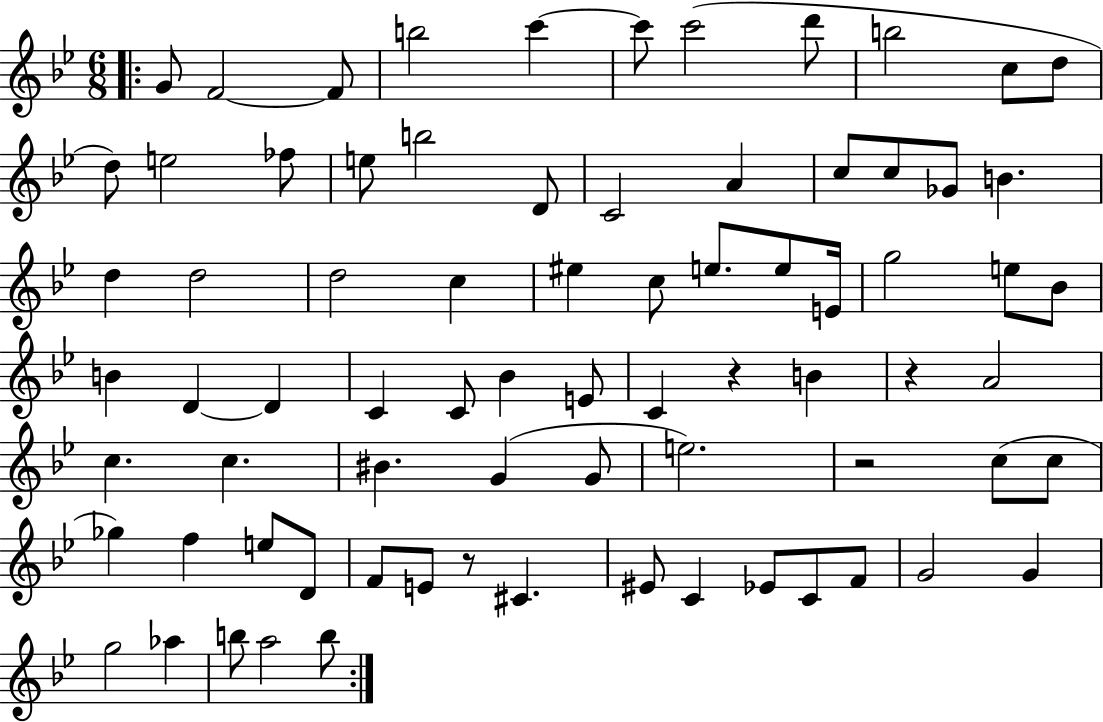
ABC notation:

X:1
T:
M:6/8
L:1/8
K:Bb
|: G F4- F | =b4 c'2- | c' (c'4 d' | =b4 c d |
d) =e4 _f | =e =b4 D | C4 A2 | c c _G =B3 |
d2 d4 | d4 c2 | ^e2 c =e3/2 =e =E/2 | g4 =e B |
=B2 D2- D2 | C2 C B2 =E | C2 z2 =B2 | z2 A4 |
c3 c3 | ^B3 (G2 G | =e6) | z4 (c c |
_g2) f2 =e D | F =E z ^C3 | ^E C2 _E C F | G4 G2 |
g4 _a2 | =b a4 =b :|